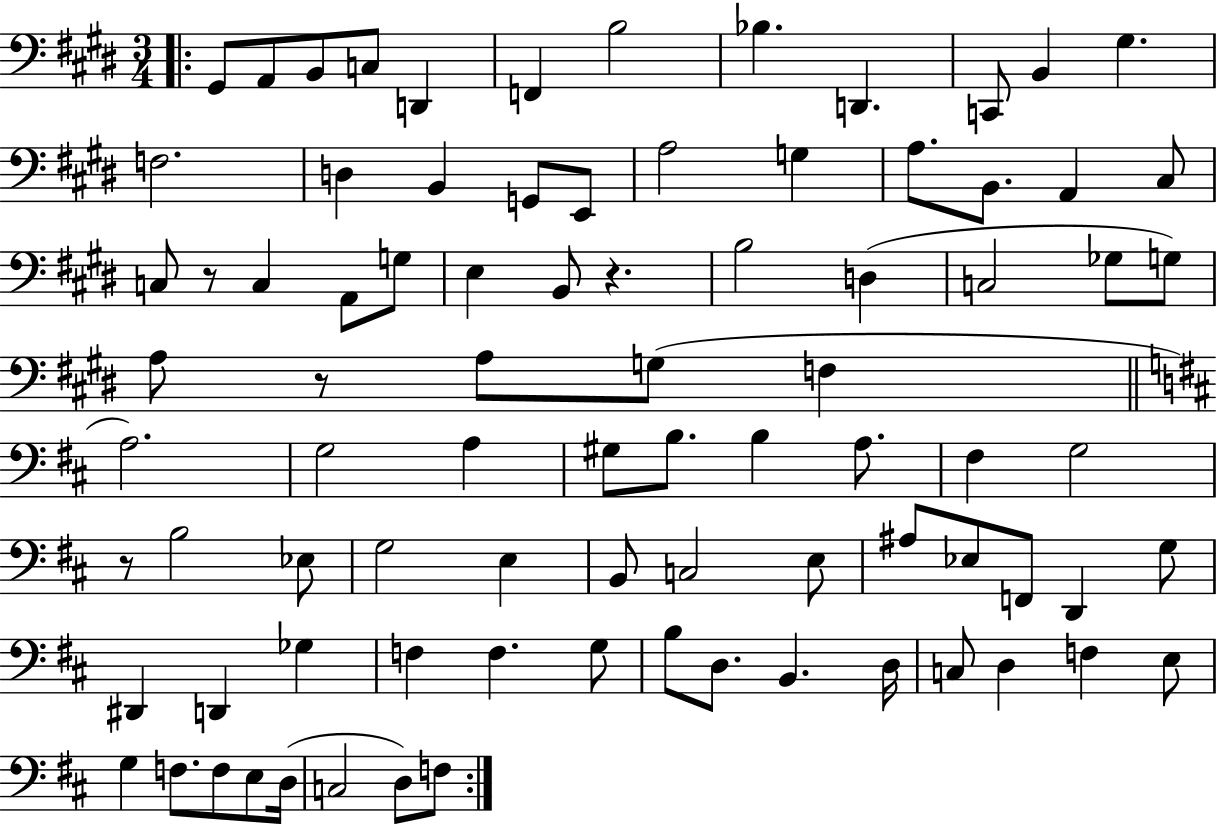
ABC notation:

X:1
T:
M:3/4
L:1/8
K:E clef=bass
|: G,, A,, B,, =C, =D,,2 | =F,,2 B,4 | _B,3 =D,,3 | =C,, B,,2 G,3 |
=F,6 | =D,2 B,,2 =G,, E,, | A,4 =G,2 | A,3/2 B,,3/2 A,,2 C, |
=C, z =C,2 A,, =G, | E,2 B,, z3 | B,4 (=D,2 | =C,4 _G, =G,) |
A, z A, (=G, =F,2 ||
K:D clef=bass
A,6) | G,4 A,2 | ^G, B,3/2 B,2 A,3/2 | F,2 G,4 |
z B,4 _E, | G,4 E,2 | B,, =C,4 E, | ^A, _E, =F,, D,,2 G, |
^D,,2 =D,,2 _G,2 | =F,2 =F,3 G, | B, D,3/2 B,,3 D,/2 | =C, D,2 =F,2 E, |
G,2 =F,3/2 =F, E, (D,/2 | =C,4 D,) =F, :|